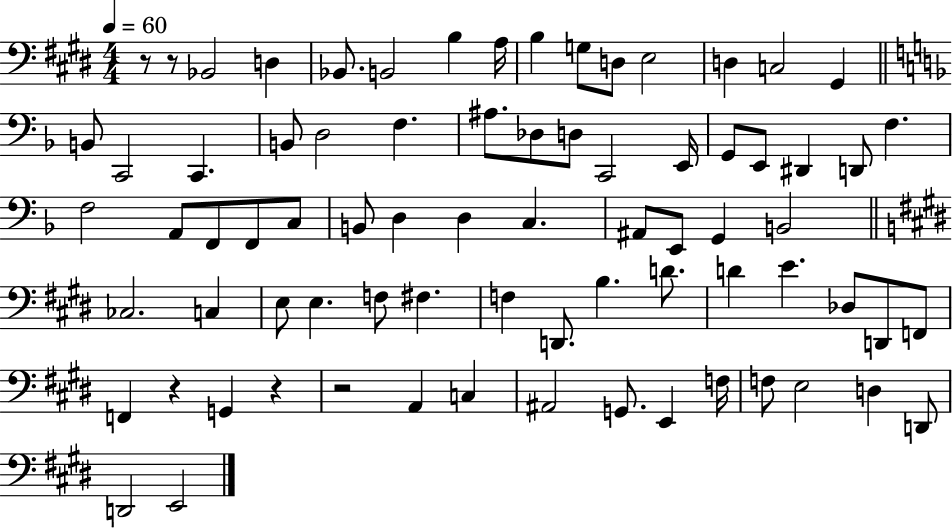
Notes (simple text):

R/e R/e Bb2/h D3/q Bb2/e. B2/h B3/q A3/s B3/q G3/e D3/e E3/h D3/q C3/h G#2/q B2/e C2/h C2/q. B2/e D3/h F3/q. A#3/e. Db3/e D3/e C2/h E2/s G2/e E2/e D#2/q D2/e F3/q. F3/h A2/e F2/e F2/e C3/e B2/e D3/q D3/q C3/q. A#2/e E2/e G2/q B2/h Cb3/h. C3/q E3/e E3/q. F3/e F#3/q. F3/q D2/e. B3/q. D4/e. D4/q E4/q. Db3/e D2/e F2/e F2/q R/q G2/q R/q R/h A2/q C3/q A#2/h G2/e. E2/q F3/s F3/e E3/h D3/q D2/e D2/h E2/h